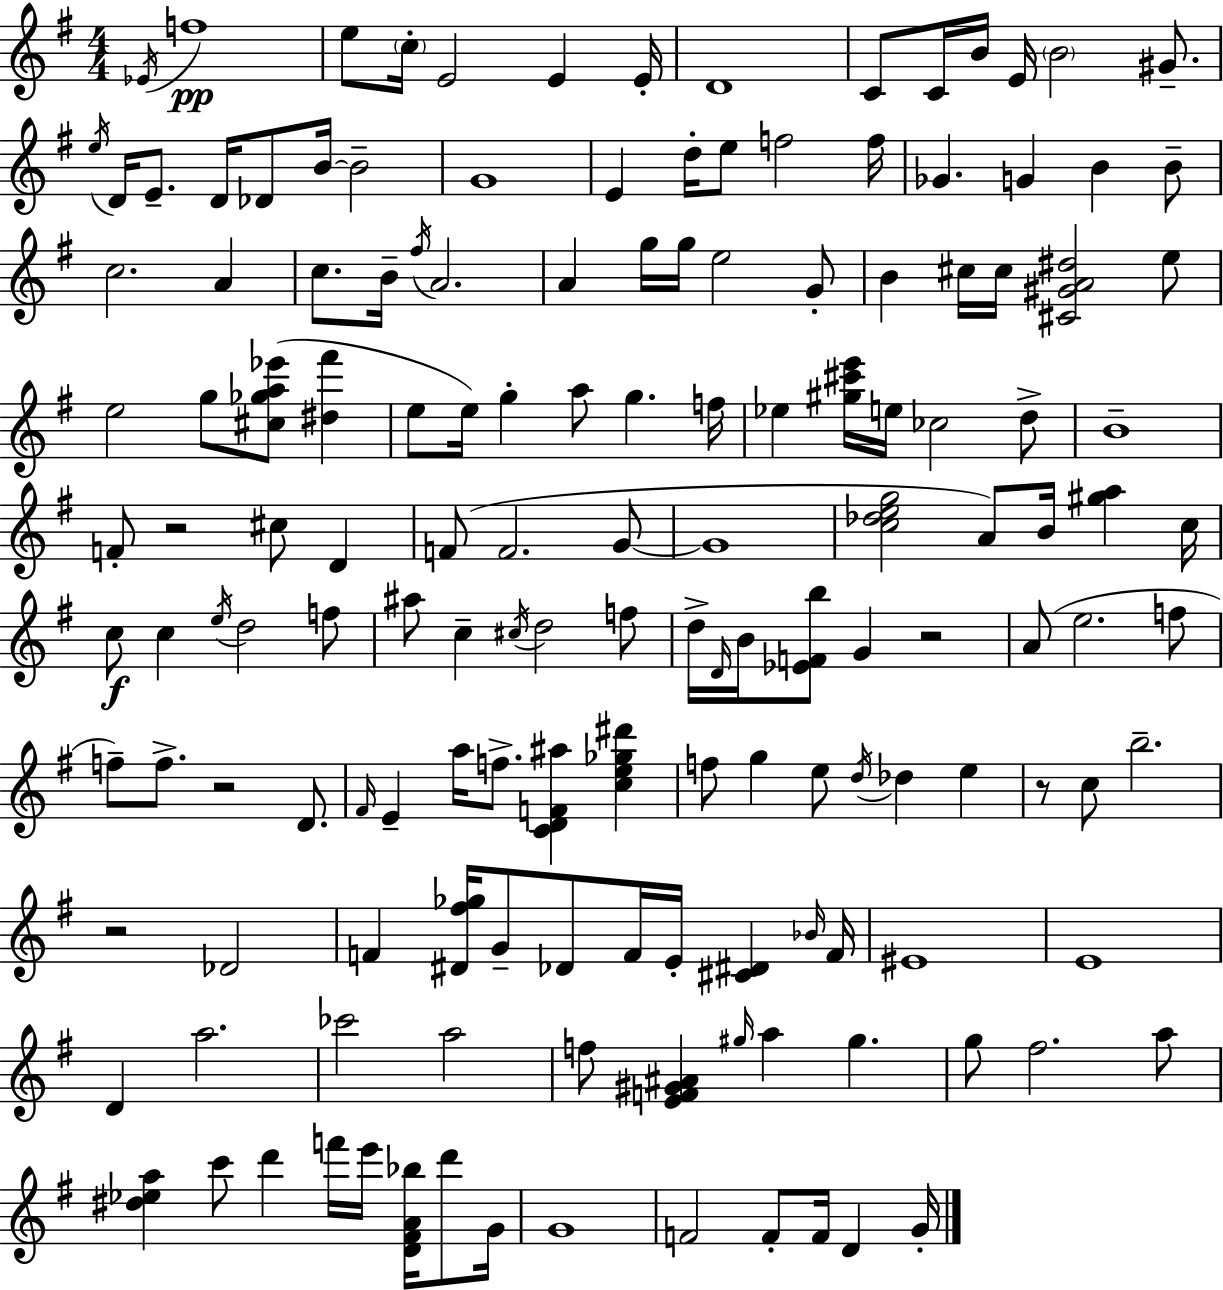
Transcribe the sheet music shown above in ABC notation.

X:1
T:
M:4/4
L:1/8
K:Em
{/_E/2} !pp!=f8 | e .c/2 E4 E2 .E/2 | D8 | C C/2 B/2 E/2 B4 !tenuto!^G3/2 |
{/e/2} D/2 !tenuto!E3/2 D/2 _D B/2- !tenuto!B4 | G8 | E2 .d/2 e =f4 =f/2 | _G3 =G2 B2 !tenuto!B |
c6 A2 | c3/2 !tenuto!B/2 {/f/2} A6 | A2 g/2 g/2 e4 .G | B2 ^c/2 ^c/2 [^C^GA^d]4 e |
e4 g ([^c_ga_e'] [^df']2 | e e/2) .g2 a g3 =f/2 | _e2 [^g^c'=e']/2 =e/2 _c4 !accent!d | !tenuto!B8 |
.=F z4 ^c D2 | (=F =F6 G- | G8 | [c_deg]4 A) B/2 [^ga]2 c/2 |
!f!c c2 {/e/2} d4 =f | ^a !tenuto!c2 {/^c/2} d4 =f | !accent!d/2 {D/2} B/2 [_E=Fb] G2 z4 | (A e6 =f |
!tenuto!=f) !accent!=f3/2 z4 D3/2 | {F/2} !tenuto!E2 a/2 !accent!=f3/2 [CD=F^a]2 [ce_g^d']2 | =f g2 e {/d/2} _d2 e2 | z c !tenuto!b6 |
z4 _D4 | =F2 [^D^f_g]/2 !tenuto!=G _D =F/2 .E/2 [^C^D]2 {_B/2} =F/2 | ^E8 | E8 |
D2 a6 | _c'4 a4 | =f [E=F^G^A]2 {^g/2} =a2 ^g3 | g f6 a |
[^d_ea]2 c' =d'2 =f'/2 =e'/2 [=D^FA_b]/2 =d' G/2 | G8 | =F4 .=F =F/2 D2 .G/2 |]